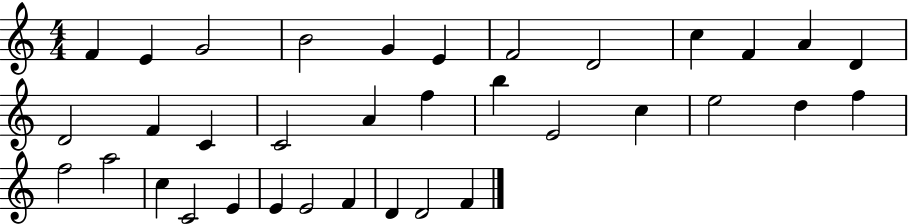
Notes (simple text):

F4/q E4/q G4/h B4/h G4/q E4/q F4/h D4/h C5/q F4/q A4/q D4/q D4/h F4/q C4/q C4/h A4/q F5/q B5/q E4/h C5/q E5/h D5/q F5/q F5/h A5/h C5/q C4/h E4/q E4/q E4/h F4/q D4/q D4/h F4/q